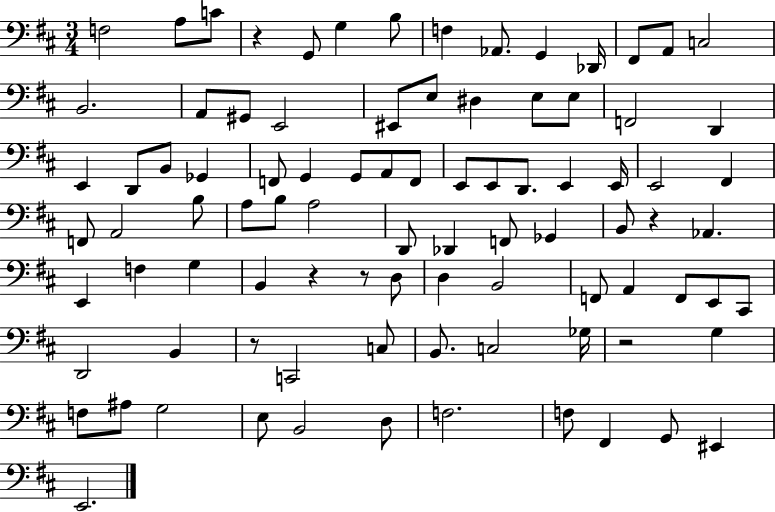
F3/h A3/e C4/e R/q G2/e G3/q B3/e F3/q Ab2/e. G2/q Db2/s F#2/e A2/e C3/h B2/h. A2/e G#2/e E2/h E#2/e E3/e D#3/q E3/e E3/e F2/h D2/q E2/q D2/e B2/e Gb2/q F2/e G2/q G2/e A2/e F2/e E2/e E2/e D2/e. E2/q E2/s E2/h F#2/q F2/e A2/h B3/e A3/e B3/e A3/h D2/e Db2/q F2/e Gb2/q B2/e R/q Ab2/q. E2/q F3/q G3/q B2/q R/q R/e D3/e D3/q B2/h F2/e A2/q F2/e E2/e C#2/e D2/h B2/q R/e C2/h C3/e B2/e. C3/h Gb3/s R/h G3/q F3/e A#3/e G3/h E3/e B2/h D3/e F3/h. F3/e F#2/q G2/e E#2/q E2/h.